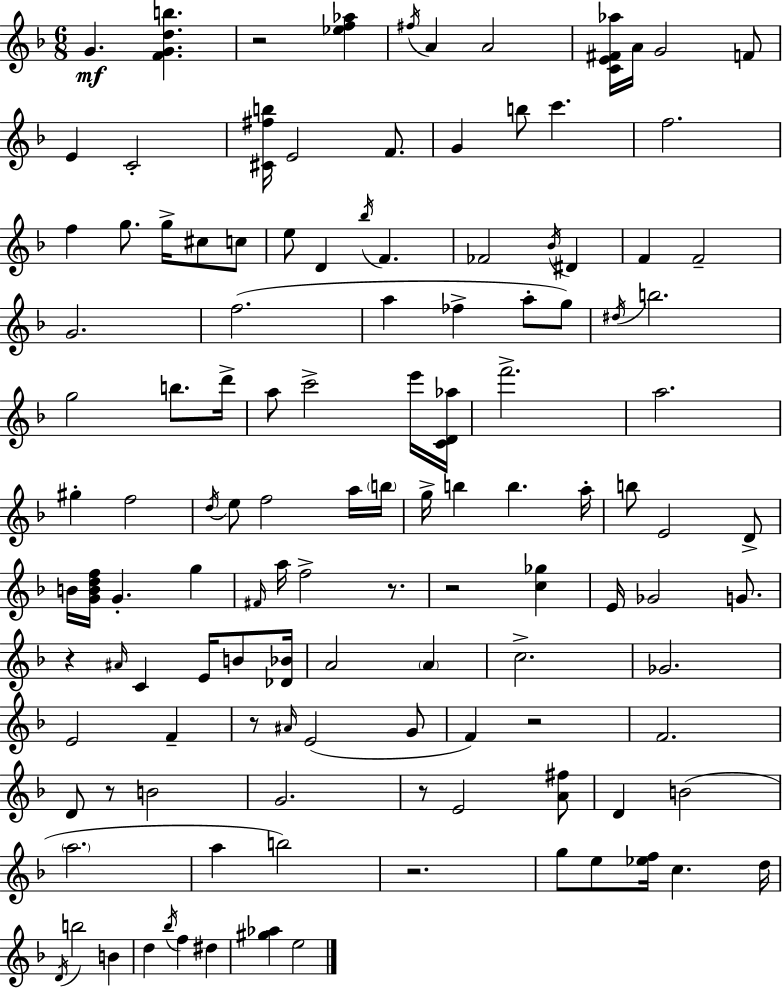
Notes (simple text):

G4/q. [F4,G4,D5,B5]/q. R/h [Eb5,F5,Ab5]/q {F#5/s} A4/q A4/h [C4,E4,F#4,Ab5]/s A4/s G4/h F4/e E4/q C4/h [C#4,F#5,B5]/s E4/h F4/e. G4/q B5/e C6/q. F5/h. F5/q G5/e. G5/s C#5/e C5/e E5/e D4/q {Bb5/s} F4/q. Fb4/h {Bb4/s} D#4/q F4/q F4/h G4/h. F5/h. A5/q Fb5/q A5/e G5/e {D#5/s} B5/h. G5/h B5/e. D6/s A5/e C6/h E6/s [C4,D4,Ab5]/s F6/h. A5/h. G#5/q F5/h {D5/s} E5/e F5/h A5/s B5/s G5/s B5/q B5/q. A5/s B5/e E4/h D4/e B4/s [G4,B4,D5,F5]/s G4/q. G5/q {F#4/s} A5/s F5/h R/e. R/h [C5,Gb5]/q E4/s Gb4/h G4/e. R/q {A#4/s} C4/q E4/s B4/e [Db4,Bb4]/s A4/h A4/q C5/h. Gb4/h. E4/h F4/q R/e {A#4/s} E4/h G4/e F4/q R/h F4/h. D4/e R/e B4/h G4/h. R/e E4/h [A4,F#5]/e D4/q B4/h A5/h. A5/q B5/h R/h. G5/e E5/e [Eb5,F5]/s C5/q. D5/s {D4/s} B5/h B4/q D5/q {Bb5/s} F5/q D#5/q [G#5,Ab5]/q E5/h